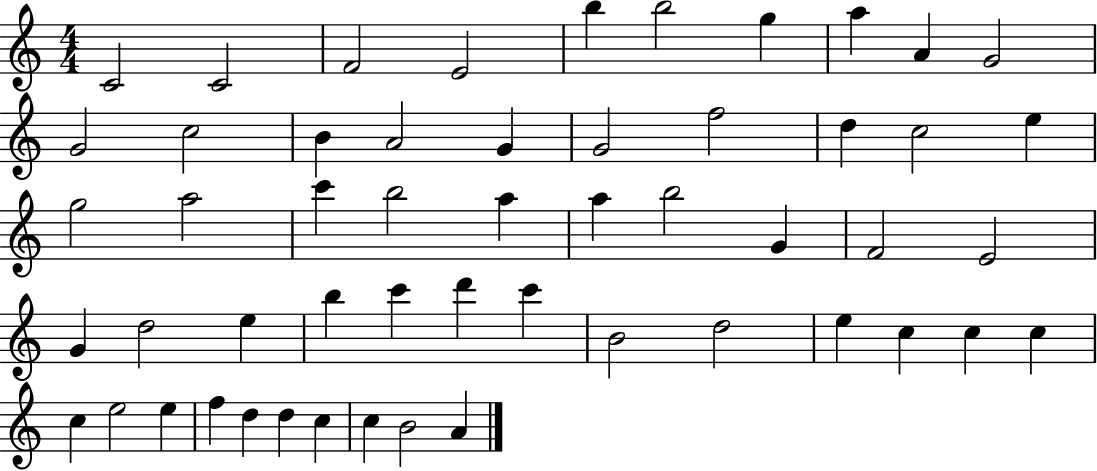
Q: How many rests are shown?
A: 0